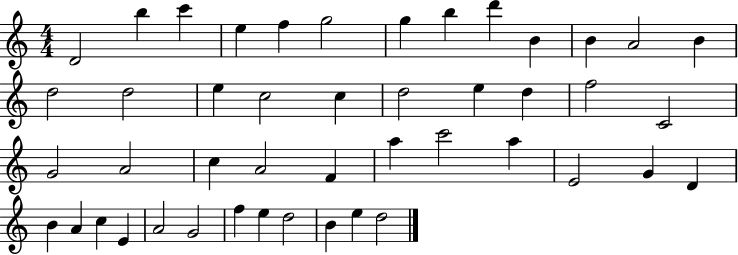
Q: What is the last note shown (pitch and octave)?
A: D5